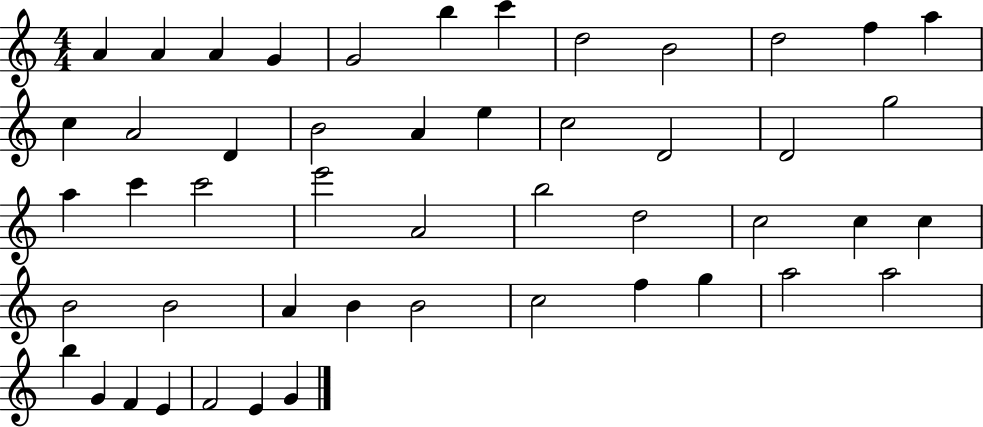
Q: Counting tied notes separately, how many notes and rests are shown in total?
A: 49